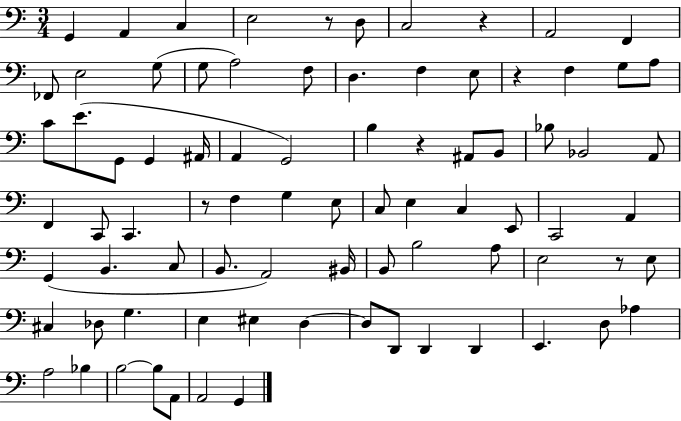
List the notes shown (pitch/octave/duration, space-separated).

G2/q A2/q C3/q E3/h R/e D3/e C3/h R/q A2/h F2/q Fb2/e E3/h G3/e G3/e A3/h F3/e D3/q. F3/q E3/e R/q F3/q G3/e A3/e C4/e E4/e. G2/e G2/q A#2/s A2/q G2/h B3/q R/q A#2/e B2/e Bb3/e Bb2/h A2/e F2/q C2/e C2/q. R/e F3/q G3/q E3/e C3/e E3/q C3/q E2/e C2/h A2/q G2/q B2/q. C3/e B2/e. A2/h B#2/s B2/e B3/h A3/e E3/h R/e E3/e C#3/q Db3/e G3/q. E3/q E#3/q D3/q D3/e D2/e D2/q D2/q E2/q. D3/e Ab3/q A3/h Bb3/q B3/h B3/e A2/e A2/h G2/q